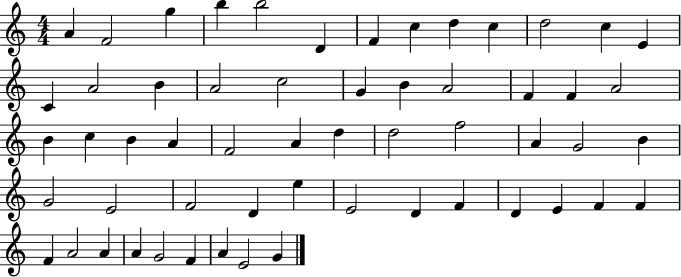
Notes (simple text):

A4/q F4/h G5/q B5/q B5/h D4/q F4/q C5/q D5/q C5/q D5/h C5/q E4/q C4/q A4/h B4/q A4/h C5/h G4/q B4/q A4/h F4/q F4/q A4/h B4/q C5/q B4/q A4/q F4/h A4/q D5/q D5/h F5/h A4/q G4/h B4/q G4/h E4/h F4/h D4/q E5/q E4/h D4/q F4/q D4/q E4/q F4/q F4/q F4/q A4/h A4/q A4/q G4/h F4/q A4/q E4/h G4/q